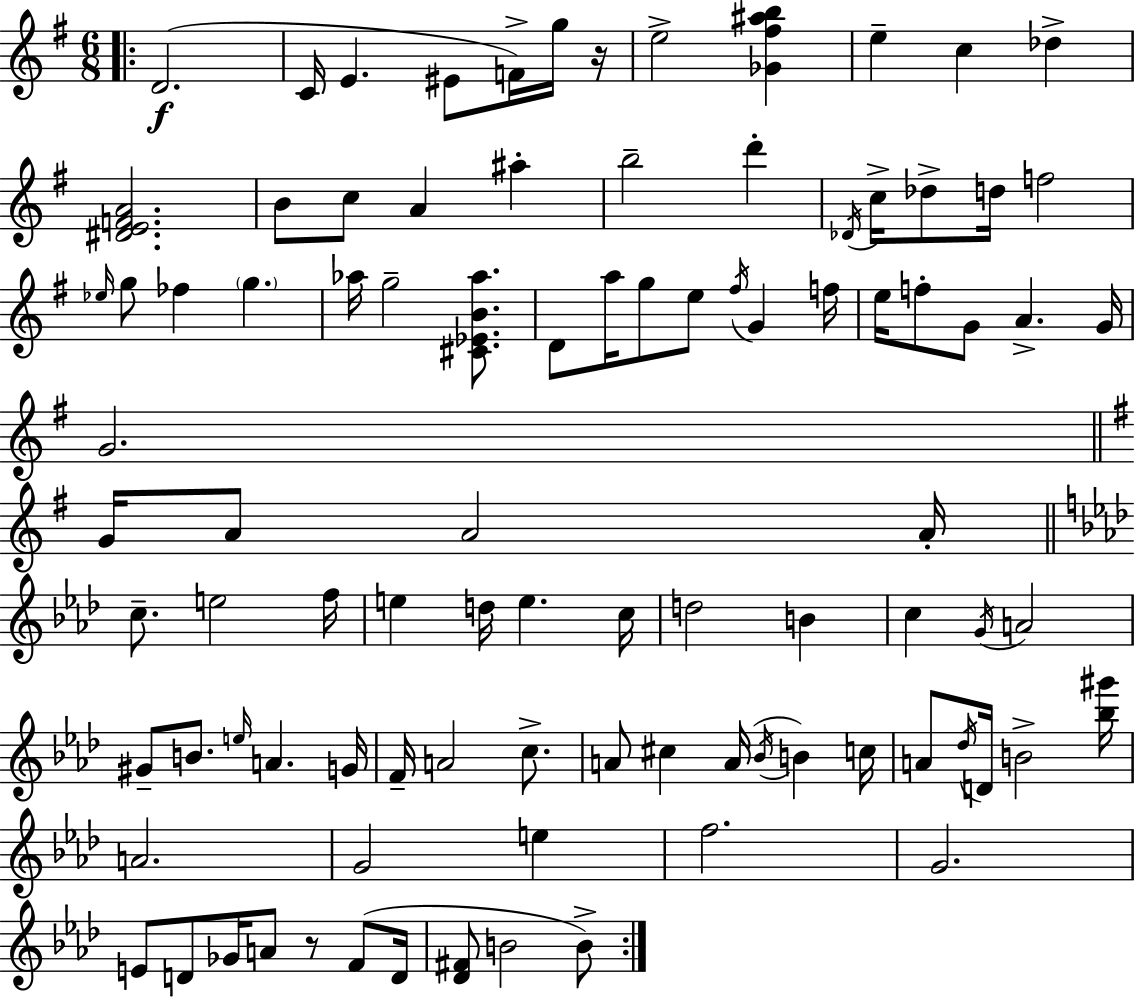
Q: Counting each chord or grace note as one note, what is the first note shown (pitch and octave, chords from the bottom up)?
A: D4